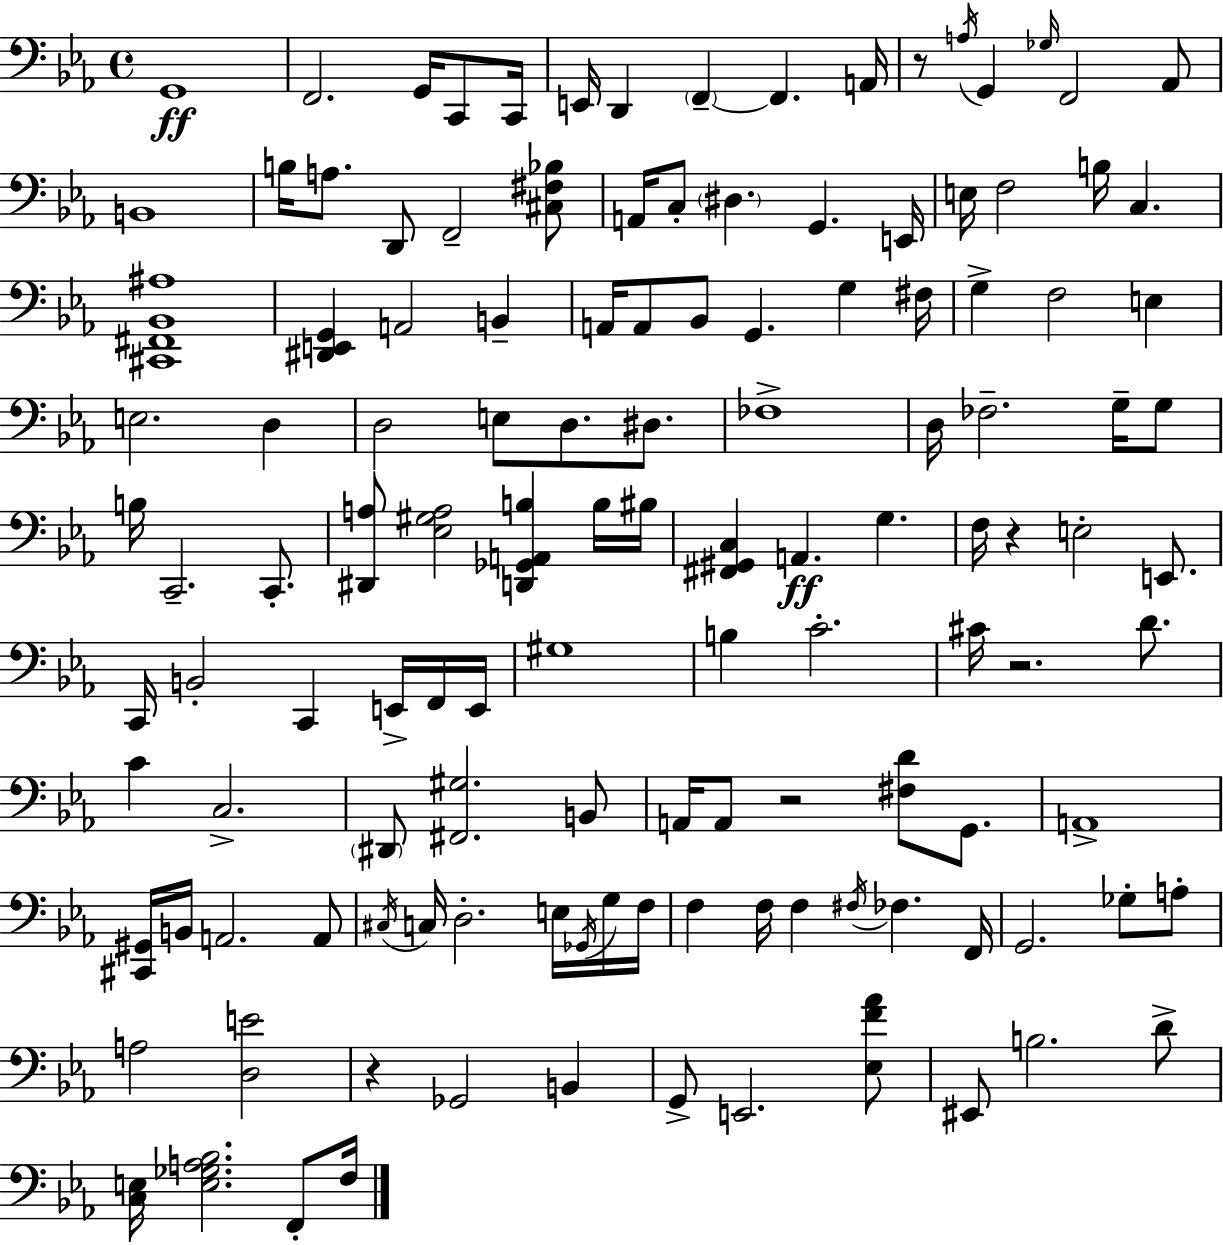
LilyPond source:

{
  \clef bass
  \time 4/4
  \defaultTimeSignature
  \key ees \major
  g,1\ff | f,2. g,16 c,8 c,16 | e,16 d,4 \parenthesize f,4--~ f,4. a,16 | r8 \acciaccatura { a16 } g,4 \grace { ges16 } f,2 aes,8 | \break b,1 | b16 a8. d,8 f,2-- <cis fis bes>8 | a,16 c8-. \parenthesize dis4. g,4. e,16 | e16 f2 b16 c4. | \break <cis, fis, bes, ais>1 | <dis, e, g,>4 a,2 b,4-- | a,16 a,8 bes,8 g,4. g4 fis16 | g4-> f2 e4 | \break e2. d4 | d2 e8 d8. dis8. | fes1-> | d16 fes2.-- g16-- g8 | \break b16 c,2.-- c,8.-. | <dis, a>8 <ees gis a>2 <d, ges, a, b>4 b16 bis16 | <fis, gis, c>4 a,4.\ff g4. | f16 r4 e2-. e,8. | \break c,16 b,2-. c,4 e,16-> f,16 e,16 | gis1 | b4 c'2.-. | cis'16 r2. d'8. | \break c'4 c2.-> | \parenthesize dis,8 <fis, gis>2. b,8 | a,16 a,8 r2 <fis d'>8 g,8. | a,1-> | \break <cis, gis,>16 b,16 a,2. a,8 | \acciaccatura { cis16 } c16 d2.-. e16 \acciaccatura { ges,16 } g16 f16 | f4 f16 f4 \acciaccatura { fis16 } fes4. f,16 | g,2. ges8-. a8-. | \break a2 <d e'>2 | r4 ges,2 b,4 | g,8-> e,2. <ees f' aes'>8 | eis,8 b2. d'8-> | \break <c e>16 <e ges a bes>2. f,8-. f16 | \bar "|."
}